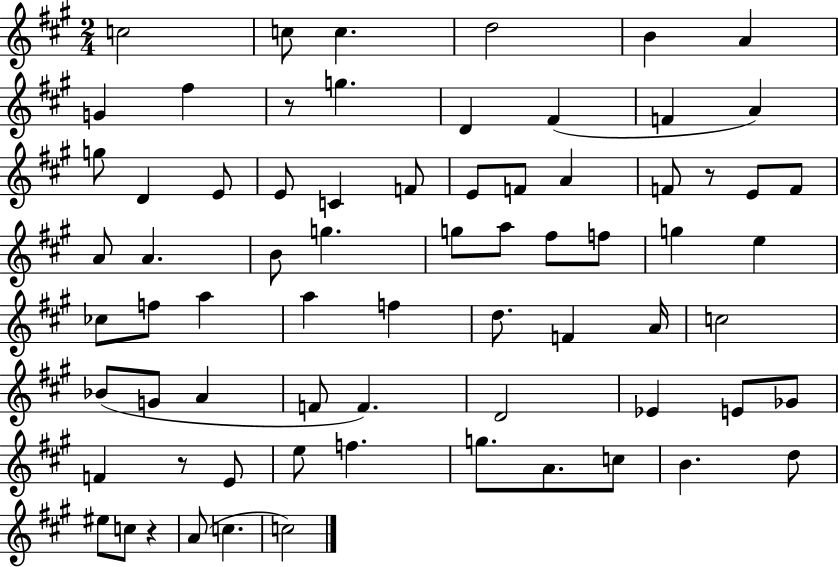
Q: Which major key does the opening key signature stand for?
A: A major